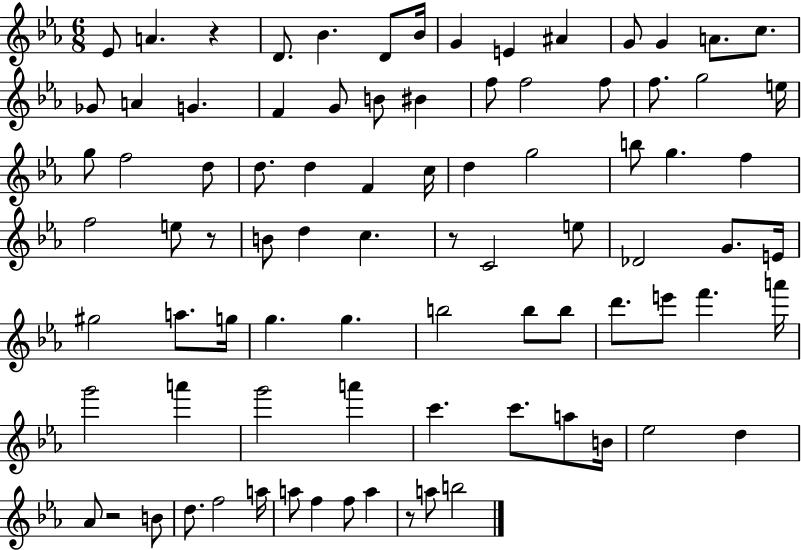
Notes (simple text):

Eb4/e A4/q. R/q D4/e. Bb4/q. D4/e Bb4/s G4/q E4/q A#4/q G4/e G4/q A4/e. C5/e. Gb4/e A4/q G4/q. F4/q G4/e B4/e B#4/q F5/e F5/h F5/e F5/e. G5/h E5/s G5/e F5/h D5/e D5/e. D5/q F4/q C5/s D5/q G5/h B5/e G5/q. F5/q F5/h E5/e R/e B4/e D5/q C5/q. R/e C4/h E5/e Db4/h G4/e. E4/s G#5/h A5/e. G5/s G5/q. G5/q. B5/h B5/e B5/e D6/e. E6/e F6/q. A6/s G6/h A6/q G6/h A6/q C6/q. C6/e. A5/e B4/s Eb5/h D5/q Ab4/e R/h B4/e D5/e. F5/h A5/s A5/e F5/q F5/e A5/q R/e A5/e B5/h